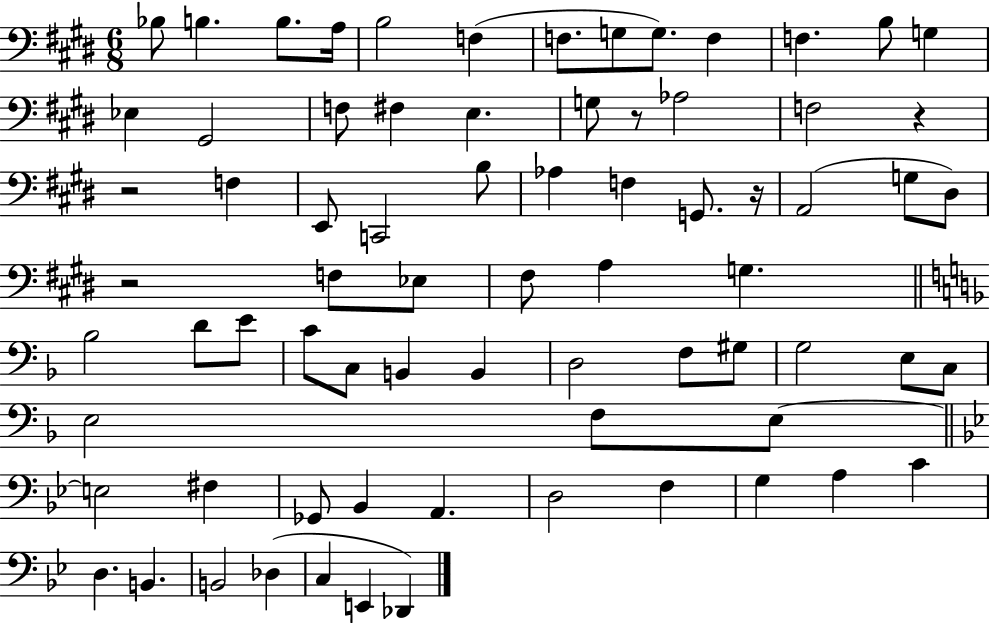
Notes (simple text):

Bb3/e B3/q. B3/e. A3/s B3/h F3/q F3/e. G3/e G3/e. F3/q F3/q. B3/e G3/q Eb3/q G#2/h F3/e F#3/q E3/q. G3/e R/e Ab3/h F3/h R/q R/h F3/q E2/e C2/h B3/e Ab3/q F3/q G2/e. R/s A2/h G3/e D#3/e R/h F3/e Eb3/e F#3/e A3/q G3/q. Bb3/h D4/e E4/e C4/e C3/e B2/q B2/q D3/h F3/e G#3/e G3/h E3/e C3/e E3/h F3/e E3/e E3/h F#3/q Gb2/e Bb2/q A2/q. D3/h F3/q G3/q A3/q C4/q D3/q. B2/q. B2/h Db3/q C3/q E2/q Db2/q